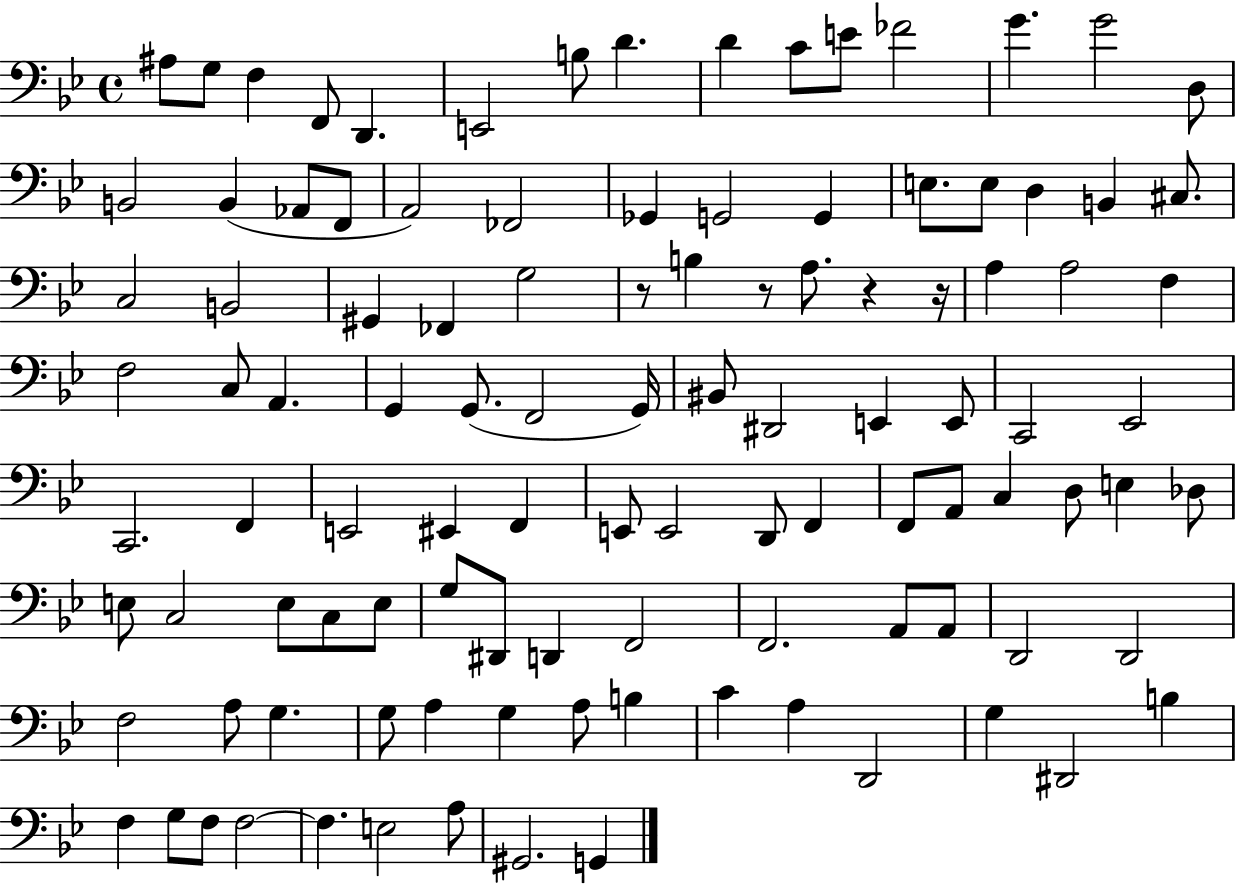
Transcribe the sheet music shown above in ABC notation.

X:1
T:
M:C
L:1/8
K:Bb clef=bass
^A, G, F,2 F,, D,,3 | =E,,4 =B, D3 | D2 C =E _F4 | G3 G4 D, |
=B,,4 (=B,,2 _A,, F,, | A,,4) _F,,4 | _G,,2 =G,,4 =G,,2 | =E,3/2 =E, D,2 =B,,2 ^C,3/2 |
C,4 =B,,4 | ^G,,2 _F,,2 =G,4 | z =B,2 z A,3/2 z2 z/2 | A,2 A,4 F,2 |
F,4 C, A,,3 | G,,2 (G,,3/2 F,,4 G,,/2) | ^B,, ^D,,4 =E,,2 =E,, | C,,4 E,,4 |
C,,6 F,,2 | =E,,4 ^E,,2 F,,2 | =E,, =E,,4 D,, F,,2 | F,, A,, C,2 D, =E,2 _D, |
=E, C,4 =E, C, =E, | G, ^D,, =D,,2 F,,4 | F,,6 A,, A,, | D,,4 D,,4 |
F,4 A, G,3 | G, A,2 G,2 A, =B,2 | C2 A,2 D,,4 | G,2 ^D,,4 =B,2 |
F,2 G, F, F,4- | F,3 =E,4 A, | ^G,,6 =G,,2 |]